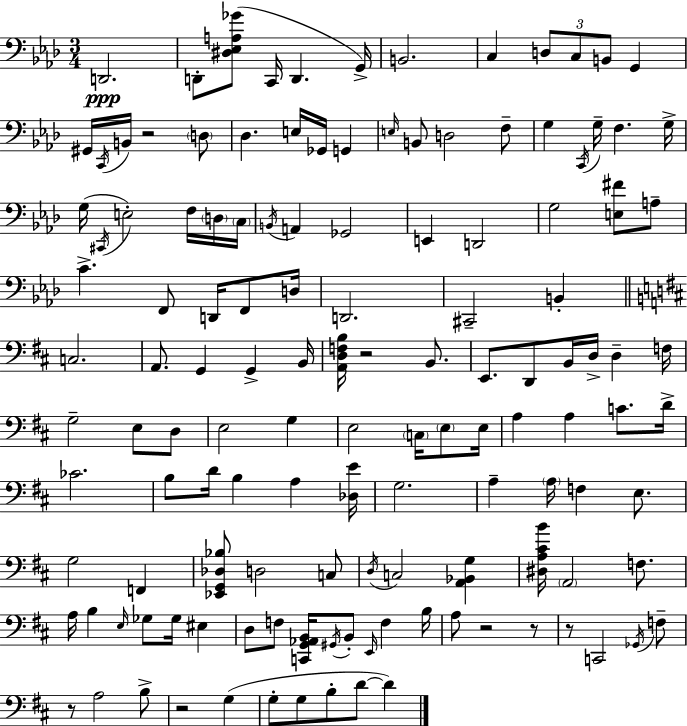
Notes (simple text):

D2/h. D2/e [D#3,Eb3,A3,Gb4]/e C2/s D2/q. G2/s B2/h. C3/q 3(D3/e C3/e B2/e) G2/q G#2/s {C2/s} B2/s R/h D3/e Db3/q. E3/s Gb2/s G2/q {E3/s} B2/e D3/h F3/e G3/q {C2/s} G3/s F3/q. G3/s G3/s {C#2/s} E3/h F3/s D3/s C3/s {B2/s} A2/q Gb2/h E2/q D2/h G3/h [E3,F#4]/e A3/e C4/q. F2/e D2/s F2/e D3/s D2/h. C#2/h B2/q C3/h. A2/e. G2/q G2/q B2/s [A2,D3,F3,B3]/s R/h B2/e. E2/e. D2/e B2/s D3/s D3/q F3/s G3/h E3/e D3/e E3/h G3/q E3/h C3/s E3/e E3/s A3/q A3/q C4/e. D4/s Cb4/h. B3/e D4/s B3/q A3/q [Db3,E4]/s G3/h. A3/q A3/s F3/q E3/e. G3/h F2/q [Eb2,G2,Db3,Bb3]/e D3/h C3/e {D3/s} C3/h [A2,Bb2,G3]/q [D#3,A3,C#4,B4]/s A2/h F3/e. A3/s B3/q {E3/s} Gb3/e Gb3/s E#3/q D3/e F3/e [C2,G2,Ab2,B2]/s {G#2/s} B2/e {E2/s} F3/q B3/s A3/e R/h R/e R/e C2/h {Gb2/s} F3/e R/e A3/h B3/e R/h G3/q G3/e G3/e B3/e D4/e D4/q